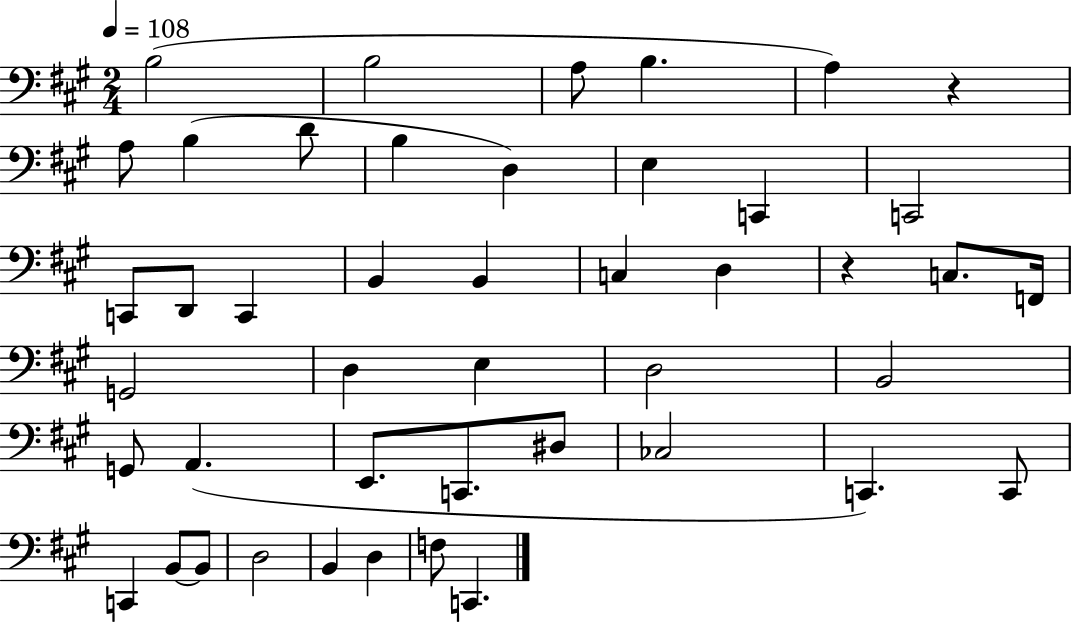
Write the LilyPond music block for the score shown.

{
  \clef bass
  \numericTimeSignature
  \time 2/4
  \key a \major
  \tempo 4 = 108
  b2( | b2 | a8 b4. | a4) r4 | \break a8 b4( d'8 | b4 d4) | e4 c,4 | c,2 | \break c,8 d,8 c,4 | b,4 b,4 | c4 d4 | r4 c8. f,16 | \break g,2 | d4 e4 | d2 | b,2 | \break g,8 a,4.( | e,8. c,8. dis8 | ces2 | c,4.) c,8 | \break c,4 b,8~ b,8 | d2 | b,4 d4 | f8 c,4. | \break \bar "|."
}